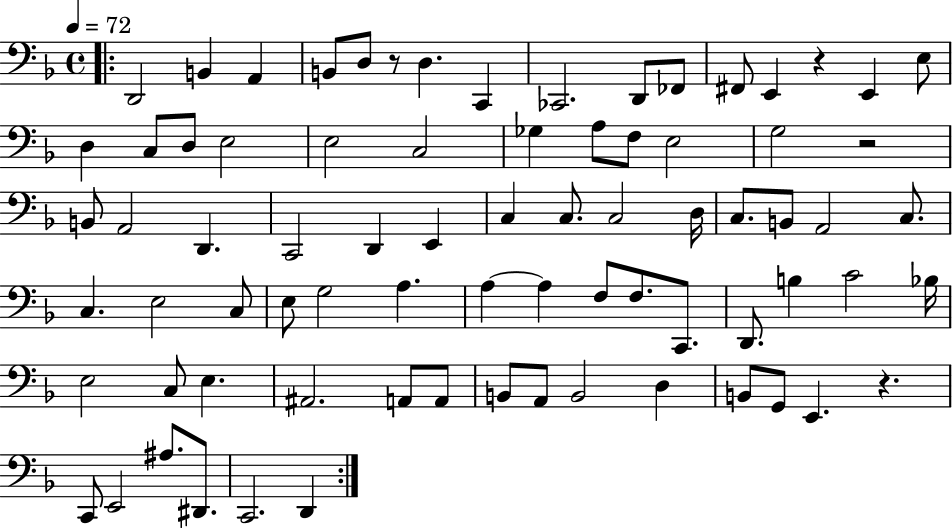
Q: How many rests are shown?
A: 4